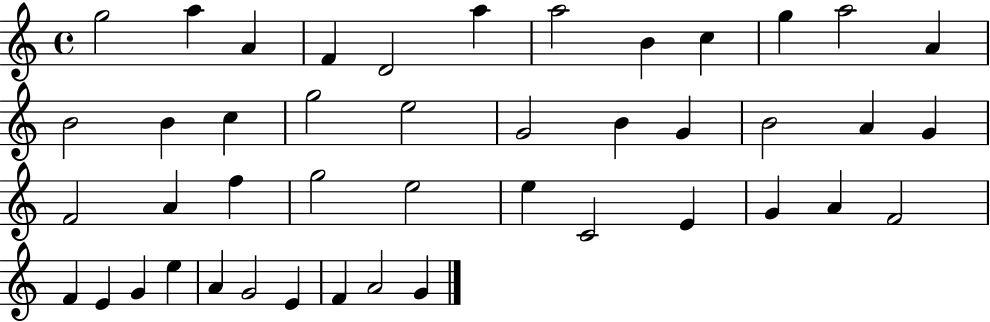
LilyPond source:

{
  \clef treble
  \time 4/4
  \defaultTimeSignature
  \key c \major
  g''2 a''4 a'4 | f'4 d'2 a''4 | a''2 b'4 c''4 | g''4 a''2 a'4 | \break b'2 b'4 c''4 | g''2 e''2 | g'2 b'4 g'4 | b'2 a'4 g'4 | \break f'2 a'4 f''4 | g''2 e''2 | e''4 c'2 e'4 | g'4 a'4 f'2 | \break f'4 e'4 g'4 e''4 | a'4 g'2 e'4 | f'4 a'2 g'4 | \bar "|."
}